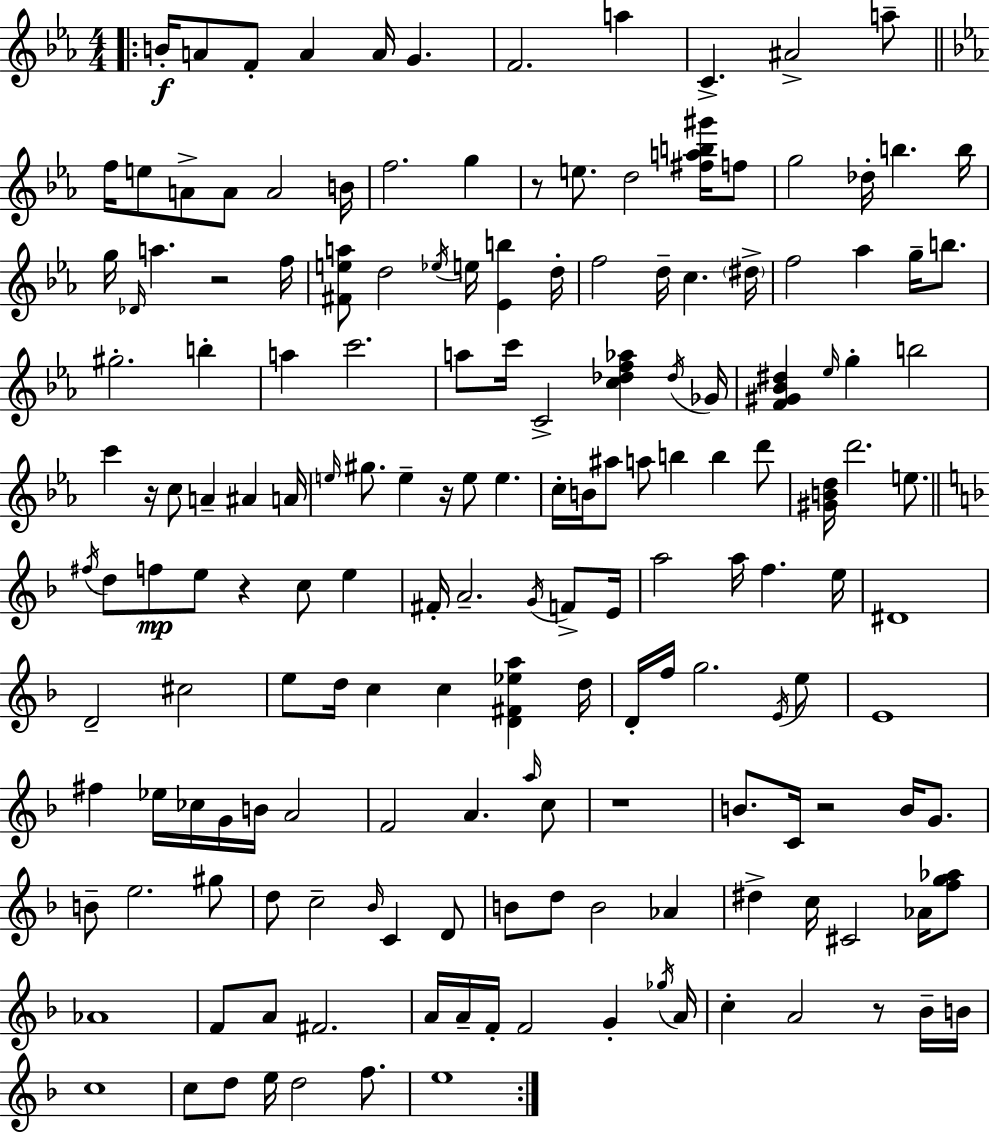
{
  \clef treble
  \numericTimeSignature
  \time 4/4
  \key c \minor
  \repeat volta 2 { \bar ".|:" b'16-.\f a'8 f'8-. a'4 a'16 g'4. | f'2. a''4 | c'4.-> ais'2-> a''8-- | \bar "||" \break \key ees \major f''16 e''8 a'8-> a'8 a'2 b'16 | f''2. g''4 | r8 e''8. d''2 <fis'' a'' b'' gis'''>16 f''8 | g''2 des''16-. b''4. b''16 | \break g''16 \grace { des'16 } a''4. r2 f''16 | <fis' e'' a''>8 d''2 \acciaccatura { ees''16 } e''16 <ees' b''>4 d''16-. | f''2 d''16-- c''4. \parenthesize dis''16-> | f''2 aes''4 g''16-- b''8. | \break gis''2.-. b''4-. | a''4 c'''2. | a''8 c'''16 c'2-> <c'' des'' f'' aes''>4 \acciaccatura { des''16 } ges'16 | <f' gis' bes' dis''>4 \grace { ees''16 } g''4-. b''2 | \break c'''4 r16 c''8 a'4-- ais'4 a'16 | \grace { e''16 } gis''8. e''4-- r16 e''8 e''4. | c''16-. b'16 ais''8 a''8 b''4 b''4 d'''8 | <gis' b' d''>16 d'''2. e''8. | \break \bar "||" \break \key d \minor \acciaccatura { fis''16 } d''8 f''8\mp e''8 r4 c''8 e''4 | fis'16-. a'2.-- \acciaccatura { g'16 } f'8-> e'16 | a''2 a''16 f''4. e''16 | dis'1 | \break d'2-- cis''2 | e''8 d''16 c''4 c''4 <d' fis' ees'' a''>4 d''16 | d'16-. f''16 g''2. \acciaccatura { e'16 } e''8 | e'1 | \break fis''4 ees''16 ces''16 g'16 b'16 a'2 | f'2 a'4. \grace { a''16 } c''8 | r1 | b'8. c'16 r2 b'16 g'8. | \break b'8-- e''2. gis''8 | d''8 c''2-- \grace { bes'16 } c'4 d'8 | b'8 d''8 b'2 aes'4 | dis''4-> c''16 cis'2 aes'16 <f'' g'' aes''>8 | \break aes'1 | f'8 a'8 fis'2. | a'16 a'16-- f'16-. f'2 g'4-. \acciaccatura { ges''16 } a'16 | c''4-. a'2 r8 bes'16-- b'16 | \break c''1 | c''8 d''8 e''16 d''2 f''8. | e''1 | }
}